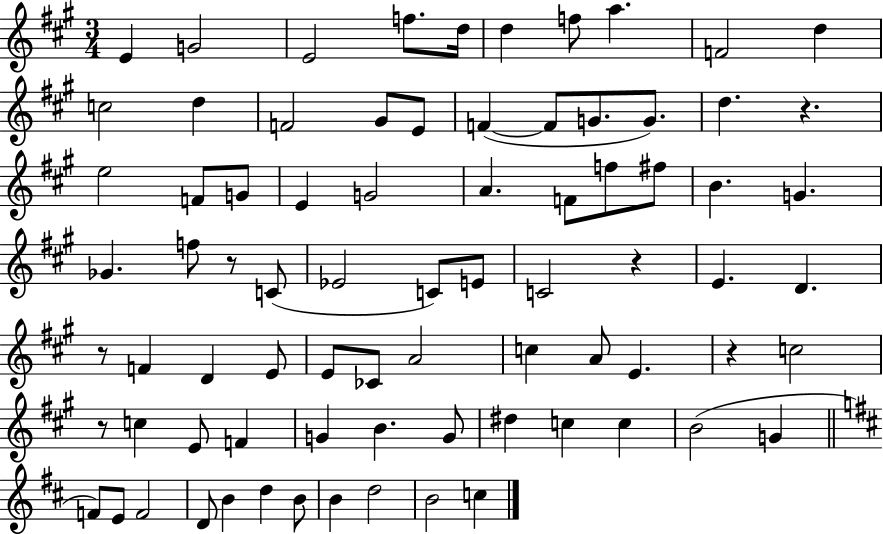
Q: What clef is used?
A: treble